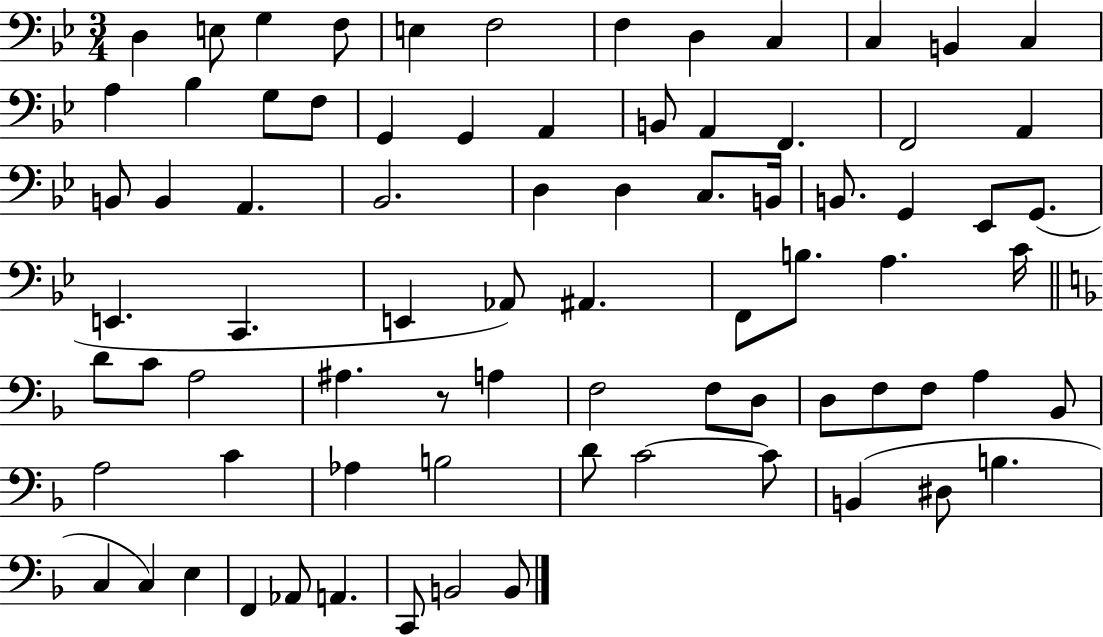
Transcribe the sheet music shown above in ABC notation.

X:1
T:
M:3/4
L:1/8
K:Bb clef=bass
D,2 =E, G,2 F, | =E,2 F,4 | F,2 D,2 C,2 | C,2 =B,,2 C,2 |
A,2 B,2 G, F, | G,,2 G,,2 A,,2 | =B,, A,,2 F,,3 | F,,4 A,,2 |
=B,, =B,,2 A,,3 | B,,6 | D,2 D,2 C,3/2 =B,,/2 | =B,,3/2 G,,2 E,, (G,,3/2 |
=E,,3 C,,3 | =E,,2 _A,,) ^A,,3 | F,, =B,3/2 A,3 C/2 ||
K:F clef=bass
D C A,4 | ^A,3 z =A,2 | F,4 F, D, | D, F, F, A,2 B,, |
A,4 C2 | _A,2 =B,4 | D C4- C | (=B,,2 ^D, =B,3 |
C,2 C,2) E,2 | F,,2 _A,, =A,,3 | C,, =B,,4 =B,, |]